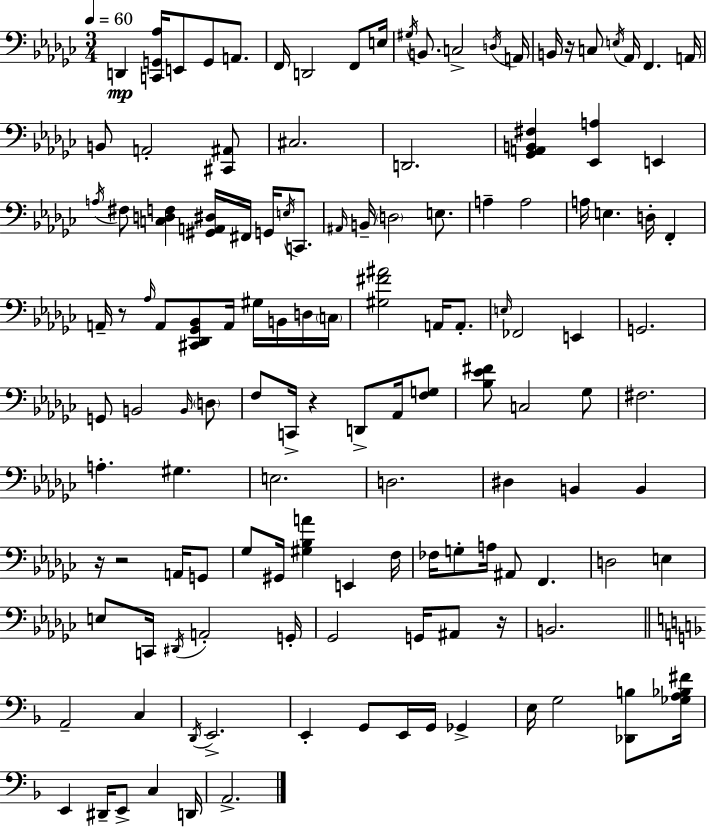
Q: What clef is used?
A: bass